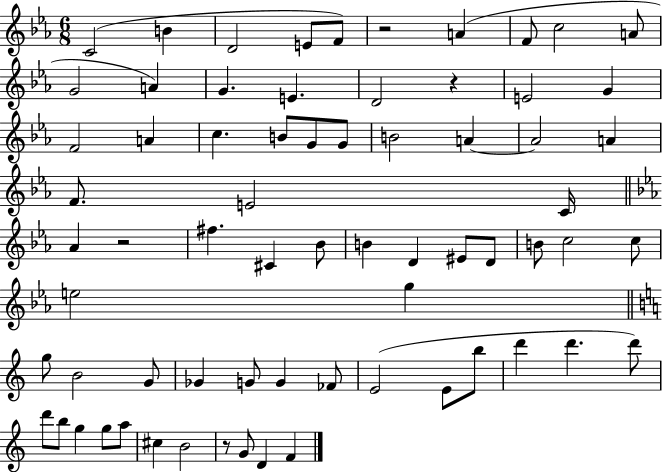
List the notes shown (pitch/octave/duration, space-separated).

C4/h B4/q D4/h E4/e F4/e R/h A4/q F4/e C5/h A4/e G4/h A4/q G4/q. E4/q. D4/h R/q E4/h G4/q F4/h A4/q C5/q. B4/e G4/e G4/e B4/h A4/q A4/h A4/q F4/e. E4/h C4/s Ab4/q R/h F#5/q. C#4/q Bb4/e B4/q D4/q E#4/e D4/e B4/e C5/h C5/e E5/h G5/q G5/e B4/h G4/e Gb4/q G4/e G4/q Fb4/e E4/h E4/e B5/e D6/q D6/q. D6/e D6/e B5/e G5/q G5/e A5/e C#5/q B4/h R/e G4/e D4/q F4/q